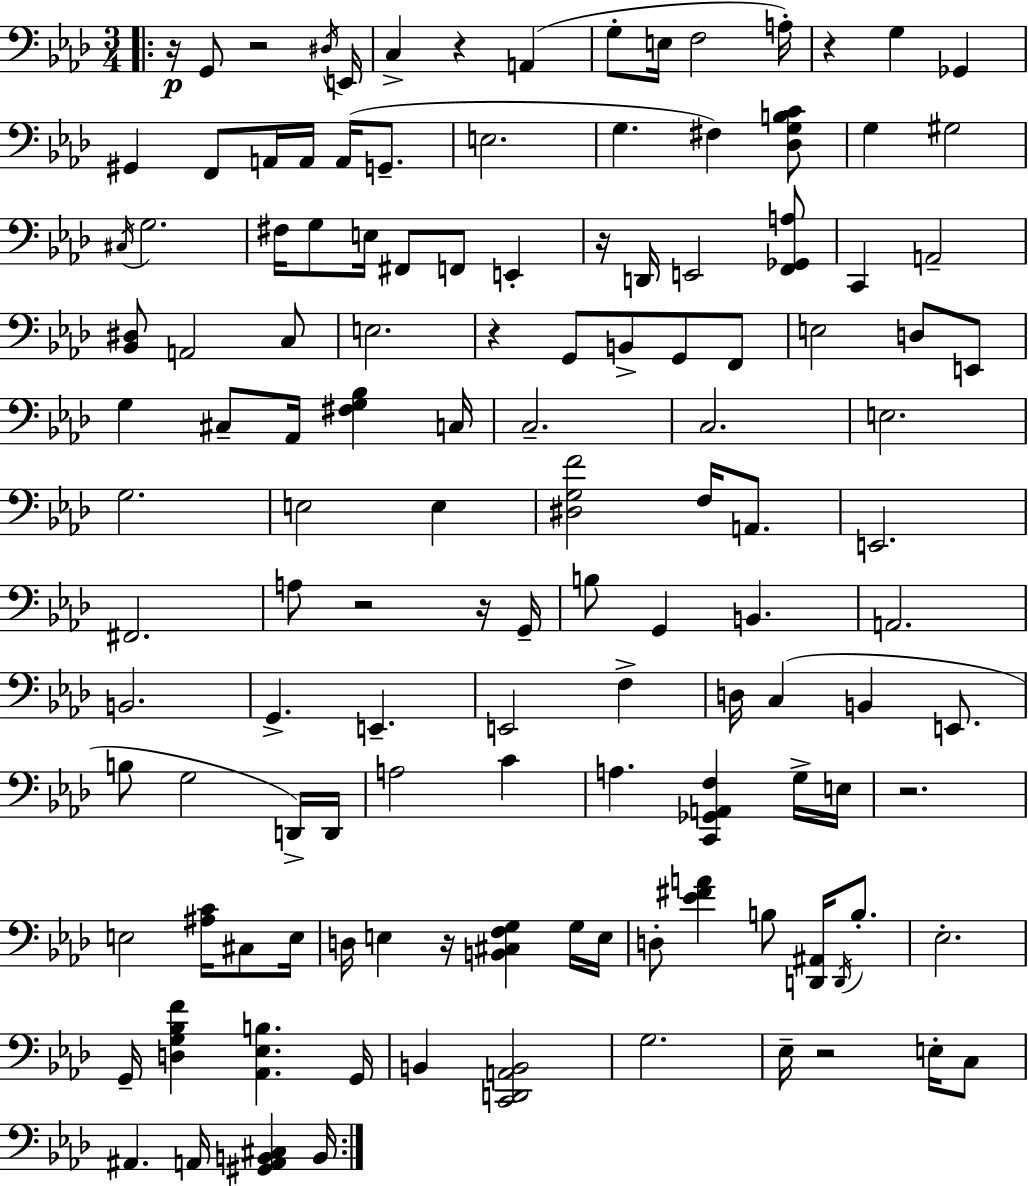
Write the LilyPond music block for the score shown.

{
  \clef bass
  \numericTimeSignature
  \time 3/4
  \key aes \major
  \repeat volta 2 { \bar ".|:" r16\p g,8 r2 \acciaccatura { dis16 } e,16 | c4-> r4 a,4( | g8-. e16 f2 a16-.) | r4 g4 ges,4 | \break gis,4 f,8 a,16 a,16 a,16( g,8.-- | e2. | g4. fis4) <des g b c'>8 | g4 gis2 | \break \acciaccatura { cis16 } g2. | fis16 g8 e16 fis,8 f,8 e,4-. | r16 d,16 e,2 <f, ges, a>8 | c,4 a,2-- | \break <bes, dis>8 a,2 c8 | e2. | r4 g,8 b,8-> g,8 f,8 | e2 d8 e,8 | \break g4 cis8-- aes,16 <fis g bes>4 c16 | c2.-- | c2. | e2. | \break g2. | e2 e4 | <dis g f'>2 f16 a,8. | e,2. | \break fis,2. | a8 r2 r16 g,16-- | b8 g,4 b,4. | a,2. | \break b,2. | g,4.-> e,4.-- | e,2 f4-> | d16 c4( b,4 e,8. | \break b8 g2 d,16->) d,16 | a2 c'4 | a4. <c, ges, a, f>4 g16-> e16 | r2. | \break e2 <ais c'>16 cis8 e16 | d16 e4 r16 <b, cis f g>4 g16 e16 | d8-. <ees' fis' a'>4 b8 <d, ais,>16 \acciaccatura { d,16 } b8.-. | ees2.-. | \break g,16-- <d g bes f'>4 <aes, ees b>4. g,16 | b,4 <c, d, a, b,>2 | g2. | ees16-- r2 e16-. c8 | \break ais,4. a,16 <gis, a, b, cis>4 b,16 | }
}